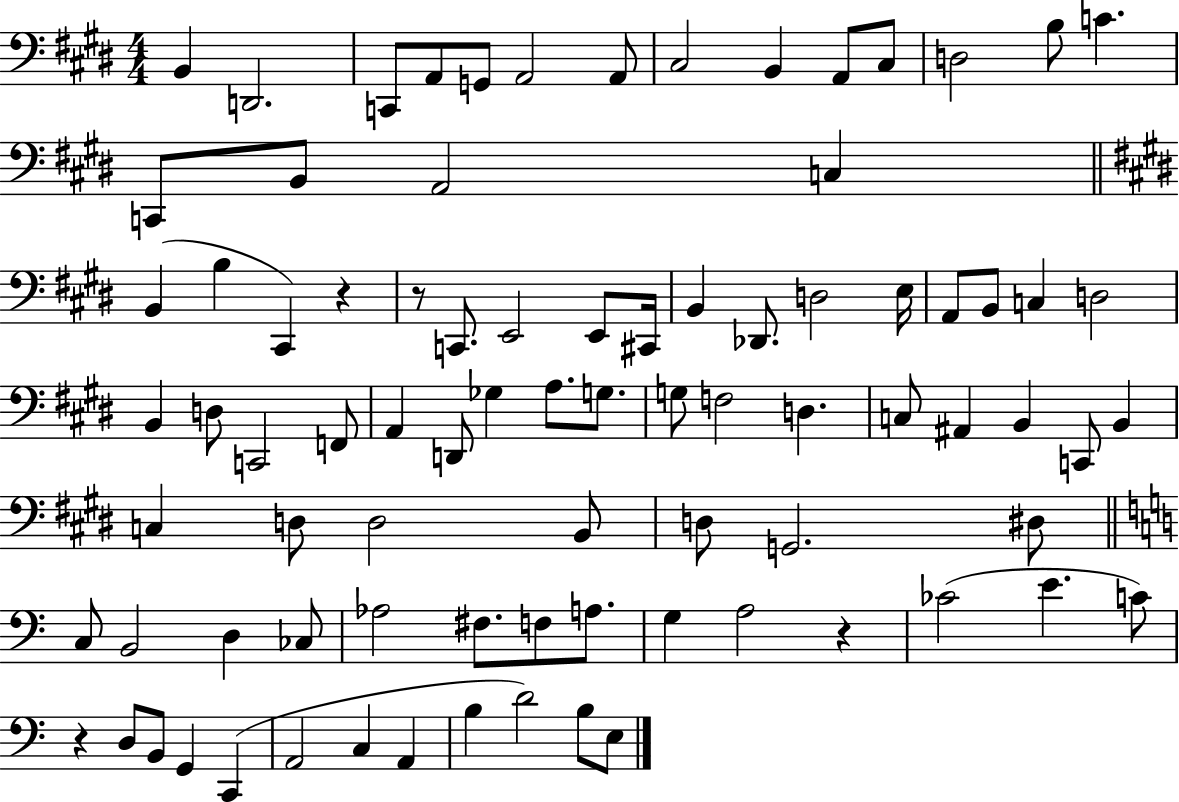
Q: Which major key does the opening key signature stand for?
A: E major